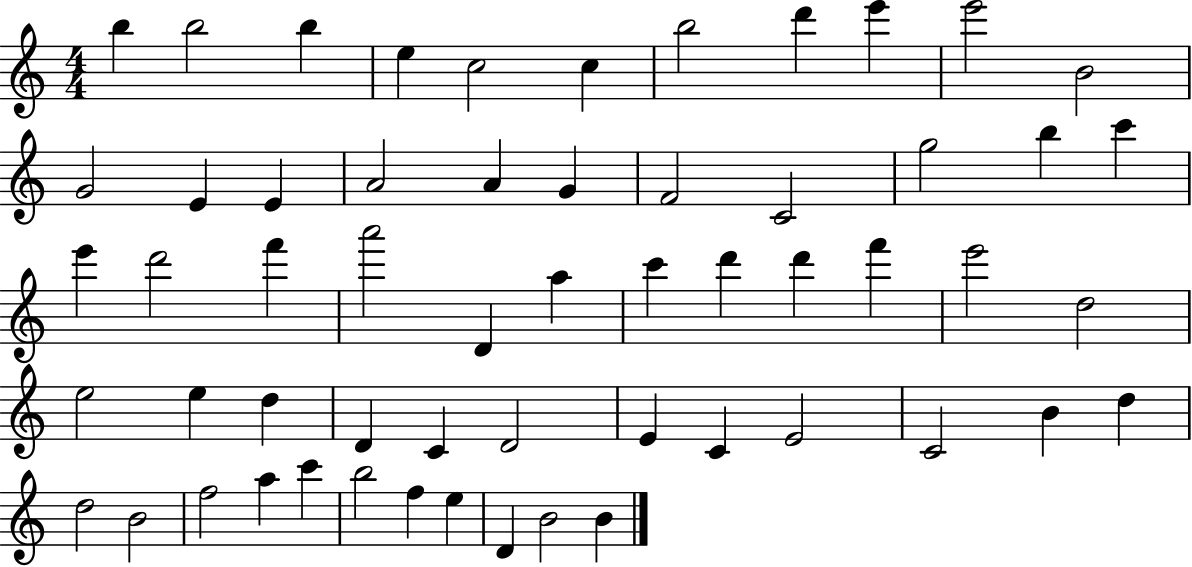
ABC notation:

X:1
T:
M:4/4
L:1/8
K:C
b2 b4 b2 | e2 c4 c2 | b4 d'2 e'2 | e'4 B4 |
G4 E2 E2 | A4 A2 G2 | F4 C4 | g4 b2 c'2 |
e'2 d'4 f'2 | a'4 D2 a2 | c'2 d'2 d'2 f'2 | e'4 d4 |
e4 e2 d2 | D2 C2 D4 | E2 C2 E4 | C4 B2 d2 |
d4 B4 | f4 a2 c'2 | b4 f2 e2 | D2 B4 B2 |]